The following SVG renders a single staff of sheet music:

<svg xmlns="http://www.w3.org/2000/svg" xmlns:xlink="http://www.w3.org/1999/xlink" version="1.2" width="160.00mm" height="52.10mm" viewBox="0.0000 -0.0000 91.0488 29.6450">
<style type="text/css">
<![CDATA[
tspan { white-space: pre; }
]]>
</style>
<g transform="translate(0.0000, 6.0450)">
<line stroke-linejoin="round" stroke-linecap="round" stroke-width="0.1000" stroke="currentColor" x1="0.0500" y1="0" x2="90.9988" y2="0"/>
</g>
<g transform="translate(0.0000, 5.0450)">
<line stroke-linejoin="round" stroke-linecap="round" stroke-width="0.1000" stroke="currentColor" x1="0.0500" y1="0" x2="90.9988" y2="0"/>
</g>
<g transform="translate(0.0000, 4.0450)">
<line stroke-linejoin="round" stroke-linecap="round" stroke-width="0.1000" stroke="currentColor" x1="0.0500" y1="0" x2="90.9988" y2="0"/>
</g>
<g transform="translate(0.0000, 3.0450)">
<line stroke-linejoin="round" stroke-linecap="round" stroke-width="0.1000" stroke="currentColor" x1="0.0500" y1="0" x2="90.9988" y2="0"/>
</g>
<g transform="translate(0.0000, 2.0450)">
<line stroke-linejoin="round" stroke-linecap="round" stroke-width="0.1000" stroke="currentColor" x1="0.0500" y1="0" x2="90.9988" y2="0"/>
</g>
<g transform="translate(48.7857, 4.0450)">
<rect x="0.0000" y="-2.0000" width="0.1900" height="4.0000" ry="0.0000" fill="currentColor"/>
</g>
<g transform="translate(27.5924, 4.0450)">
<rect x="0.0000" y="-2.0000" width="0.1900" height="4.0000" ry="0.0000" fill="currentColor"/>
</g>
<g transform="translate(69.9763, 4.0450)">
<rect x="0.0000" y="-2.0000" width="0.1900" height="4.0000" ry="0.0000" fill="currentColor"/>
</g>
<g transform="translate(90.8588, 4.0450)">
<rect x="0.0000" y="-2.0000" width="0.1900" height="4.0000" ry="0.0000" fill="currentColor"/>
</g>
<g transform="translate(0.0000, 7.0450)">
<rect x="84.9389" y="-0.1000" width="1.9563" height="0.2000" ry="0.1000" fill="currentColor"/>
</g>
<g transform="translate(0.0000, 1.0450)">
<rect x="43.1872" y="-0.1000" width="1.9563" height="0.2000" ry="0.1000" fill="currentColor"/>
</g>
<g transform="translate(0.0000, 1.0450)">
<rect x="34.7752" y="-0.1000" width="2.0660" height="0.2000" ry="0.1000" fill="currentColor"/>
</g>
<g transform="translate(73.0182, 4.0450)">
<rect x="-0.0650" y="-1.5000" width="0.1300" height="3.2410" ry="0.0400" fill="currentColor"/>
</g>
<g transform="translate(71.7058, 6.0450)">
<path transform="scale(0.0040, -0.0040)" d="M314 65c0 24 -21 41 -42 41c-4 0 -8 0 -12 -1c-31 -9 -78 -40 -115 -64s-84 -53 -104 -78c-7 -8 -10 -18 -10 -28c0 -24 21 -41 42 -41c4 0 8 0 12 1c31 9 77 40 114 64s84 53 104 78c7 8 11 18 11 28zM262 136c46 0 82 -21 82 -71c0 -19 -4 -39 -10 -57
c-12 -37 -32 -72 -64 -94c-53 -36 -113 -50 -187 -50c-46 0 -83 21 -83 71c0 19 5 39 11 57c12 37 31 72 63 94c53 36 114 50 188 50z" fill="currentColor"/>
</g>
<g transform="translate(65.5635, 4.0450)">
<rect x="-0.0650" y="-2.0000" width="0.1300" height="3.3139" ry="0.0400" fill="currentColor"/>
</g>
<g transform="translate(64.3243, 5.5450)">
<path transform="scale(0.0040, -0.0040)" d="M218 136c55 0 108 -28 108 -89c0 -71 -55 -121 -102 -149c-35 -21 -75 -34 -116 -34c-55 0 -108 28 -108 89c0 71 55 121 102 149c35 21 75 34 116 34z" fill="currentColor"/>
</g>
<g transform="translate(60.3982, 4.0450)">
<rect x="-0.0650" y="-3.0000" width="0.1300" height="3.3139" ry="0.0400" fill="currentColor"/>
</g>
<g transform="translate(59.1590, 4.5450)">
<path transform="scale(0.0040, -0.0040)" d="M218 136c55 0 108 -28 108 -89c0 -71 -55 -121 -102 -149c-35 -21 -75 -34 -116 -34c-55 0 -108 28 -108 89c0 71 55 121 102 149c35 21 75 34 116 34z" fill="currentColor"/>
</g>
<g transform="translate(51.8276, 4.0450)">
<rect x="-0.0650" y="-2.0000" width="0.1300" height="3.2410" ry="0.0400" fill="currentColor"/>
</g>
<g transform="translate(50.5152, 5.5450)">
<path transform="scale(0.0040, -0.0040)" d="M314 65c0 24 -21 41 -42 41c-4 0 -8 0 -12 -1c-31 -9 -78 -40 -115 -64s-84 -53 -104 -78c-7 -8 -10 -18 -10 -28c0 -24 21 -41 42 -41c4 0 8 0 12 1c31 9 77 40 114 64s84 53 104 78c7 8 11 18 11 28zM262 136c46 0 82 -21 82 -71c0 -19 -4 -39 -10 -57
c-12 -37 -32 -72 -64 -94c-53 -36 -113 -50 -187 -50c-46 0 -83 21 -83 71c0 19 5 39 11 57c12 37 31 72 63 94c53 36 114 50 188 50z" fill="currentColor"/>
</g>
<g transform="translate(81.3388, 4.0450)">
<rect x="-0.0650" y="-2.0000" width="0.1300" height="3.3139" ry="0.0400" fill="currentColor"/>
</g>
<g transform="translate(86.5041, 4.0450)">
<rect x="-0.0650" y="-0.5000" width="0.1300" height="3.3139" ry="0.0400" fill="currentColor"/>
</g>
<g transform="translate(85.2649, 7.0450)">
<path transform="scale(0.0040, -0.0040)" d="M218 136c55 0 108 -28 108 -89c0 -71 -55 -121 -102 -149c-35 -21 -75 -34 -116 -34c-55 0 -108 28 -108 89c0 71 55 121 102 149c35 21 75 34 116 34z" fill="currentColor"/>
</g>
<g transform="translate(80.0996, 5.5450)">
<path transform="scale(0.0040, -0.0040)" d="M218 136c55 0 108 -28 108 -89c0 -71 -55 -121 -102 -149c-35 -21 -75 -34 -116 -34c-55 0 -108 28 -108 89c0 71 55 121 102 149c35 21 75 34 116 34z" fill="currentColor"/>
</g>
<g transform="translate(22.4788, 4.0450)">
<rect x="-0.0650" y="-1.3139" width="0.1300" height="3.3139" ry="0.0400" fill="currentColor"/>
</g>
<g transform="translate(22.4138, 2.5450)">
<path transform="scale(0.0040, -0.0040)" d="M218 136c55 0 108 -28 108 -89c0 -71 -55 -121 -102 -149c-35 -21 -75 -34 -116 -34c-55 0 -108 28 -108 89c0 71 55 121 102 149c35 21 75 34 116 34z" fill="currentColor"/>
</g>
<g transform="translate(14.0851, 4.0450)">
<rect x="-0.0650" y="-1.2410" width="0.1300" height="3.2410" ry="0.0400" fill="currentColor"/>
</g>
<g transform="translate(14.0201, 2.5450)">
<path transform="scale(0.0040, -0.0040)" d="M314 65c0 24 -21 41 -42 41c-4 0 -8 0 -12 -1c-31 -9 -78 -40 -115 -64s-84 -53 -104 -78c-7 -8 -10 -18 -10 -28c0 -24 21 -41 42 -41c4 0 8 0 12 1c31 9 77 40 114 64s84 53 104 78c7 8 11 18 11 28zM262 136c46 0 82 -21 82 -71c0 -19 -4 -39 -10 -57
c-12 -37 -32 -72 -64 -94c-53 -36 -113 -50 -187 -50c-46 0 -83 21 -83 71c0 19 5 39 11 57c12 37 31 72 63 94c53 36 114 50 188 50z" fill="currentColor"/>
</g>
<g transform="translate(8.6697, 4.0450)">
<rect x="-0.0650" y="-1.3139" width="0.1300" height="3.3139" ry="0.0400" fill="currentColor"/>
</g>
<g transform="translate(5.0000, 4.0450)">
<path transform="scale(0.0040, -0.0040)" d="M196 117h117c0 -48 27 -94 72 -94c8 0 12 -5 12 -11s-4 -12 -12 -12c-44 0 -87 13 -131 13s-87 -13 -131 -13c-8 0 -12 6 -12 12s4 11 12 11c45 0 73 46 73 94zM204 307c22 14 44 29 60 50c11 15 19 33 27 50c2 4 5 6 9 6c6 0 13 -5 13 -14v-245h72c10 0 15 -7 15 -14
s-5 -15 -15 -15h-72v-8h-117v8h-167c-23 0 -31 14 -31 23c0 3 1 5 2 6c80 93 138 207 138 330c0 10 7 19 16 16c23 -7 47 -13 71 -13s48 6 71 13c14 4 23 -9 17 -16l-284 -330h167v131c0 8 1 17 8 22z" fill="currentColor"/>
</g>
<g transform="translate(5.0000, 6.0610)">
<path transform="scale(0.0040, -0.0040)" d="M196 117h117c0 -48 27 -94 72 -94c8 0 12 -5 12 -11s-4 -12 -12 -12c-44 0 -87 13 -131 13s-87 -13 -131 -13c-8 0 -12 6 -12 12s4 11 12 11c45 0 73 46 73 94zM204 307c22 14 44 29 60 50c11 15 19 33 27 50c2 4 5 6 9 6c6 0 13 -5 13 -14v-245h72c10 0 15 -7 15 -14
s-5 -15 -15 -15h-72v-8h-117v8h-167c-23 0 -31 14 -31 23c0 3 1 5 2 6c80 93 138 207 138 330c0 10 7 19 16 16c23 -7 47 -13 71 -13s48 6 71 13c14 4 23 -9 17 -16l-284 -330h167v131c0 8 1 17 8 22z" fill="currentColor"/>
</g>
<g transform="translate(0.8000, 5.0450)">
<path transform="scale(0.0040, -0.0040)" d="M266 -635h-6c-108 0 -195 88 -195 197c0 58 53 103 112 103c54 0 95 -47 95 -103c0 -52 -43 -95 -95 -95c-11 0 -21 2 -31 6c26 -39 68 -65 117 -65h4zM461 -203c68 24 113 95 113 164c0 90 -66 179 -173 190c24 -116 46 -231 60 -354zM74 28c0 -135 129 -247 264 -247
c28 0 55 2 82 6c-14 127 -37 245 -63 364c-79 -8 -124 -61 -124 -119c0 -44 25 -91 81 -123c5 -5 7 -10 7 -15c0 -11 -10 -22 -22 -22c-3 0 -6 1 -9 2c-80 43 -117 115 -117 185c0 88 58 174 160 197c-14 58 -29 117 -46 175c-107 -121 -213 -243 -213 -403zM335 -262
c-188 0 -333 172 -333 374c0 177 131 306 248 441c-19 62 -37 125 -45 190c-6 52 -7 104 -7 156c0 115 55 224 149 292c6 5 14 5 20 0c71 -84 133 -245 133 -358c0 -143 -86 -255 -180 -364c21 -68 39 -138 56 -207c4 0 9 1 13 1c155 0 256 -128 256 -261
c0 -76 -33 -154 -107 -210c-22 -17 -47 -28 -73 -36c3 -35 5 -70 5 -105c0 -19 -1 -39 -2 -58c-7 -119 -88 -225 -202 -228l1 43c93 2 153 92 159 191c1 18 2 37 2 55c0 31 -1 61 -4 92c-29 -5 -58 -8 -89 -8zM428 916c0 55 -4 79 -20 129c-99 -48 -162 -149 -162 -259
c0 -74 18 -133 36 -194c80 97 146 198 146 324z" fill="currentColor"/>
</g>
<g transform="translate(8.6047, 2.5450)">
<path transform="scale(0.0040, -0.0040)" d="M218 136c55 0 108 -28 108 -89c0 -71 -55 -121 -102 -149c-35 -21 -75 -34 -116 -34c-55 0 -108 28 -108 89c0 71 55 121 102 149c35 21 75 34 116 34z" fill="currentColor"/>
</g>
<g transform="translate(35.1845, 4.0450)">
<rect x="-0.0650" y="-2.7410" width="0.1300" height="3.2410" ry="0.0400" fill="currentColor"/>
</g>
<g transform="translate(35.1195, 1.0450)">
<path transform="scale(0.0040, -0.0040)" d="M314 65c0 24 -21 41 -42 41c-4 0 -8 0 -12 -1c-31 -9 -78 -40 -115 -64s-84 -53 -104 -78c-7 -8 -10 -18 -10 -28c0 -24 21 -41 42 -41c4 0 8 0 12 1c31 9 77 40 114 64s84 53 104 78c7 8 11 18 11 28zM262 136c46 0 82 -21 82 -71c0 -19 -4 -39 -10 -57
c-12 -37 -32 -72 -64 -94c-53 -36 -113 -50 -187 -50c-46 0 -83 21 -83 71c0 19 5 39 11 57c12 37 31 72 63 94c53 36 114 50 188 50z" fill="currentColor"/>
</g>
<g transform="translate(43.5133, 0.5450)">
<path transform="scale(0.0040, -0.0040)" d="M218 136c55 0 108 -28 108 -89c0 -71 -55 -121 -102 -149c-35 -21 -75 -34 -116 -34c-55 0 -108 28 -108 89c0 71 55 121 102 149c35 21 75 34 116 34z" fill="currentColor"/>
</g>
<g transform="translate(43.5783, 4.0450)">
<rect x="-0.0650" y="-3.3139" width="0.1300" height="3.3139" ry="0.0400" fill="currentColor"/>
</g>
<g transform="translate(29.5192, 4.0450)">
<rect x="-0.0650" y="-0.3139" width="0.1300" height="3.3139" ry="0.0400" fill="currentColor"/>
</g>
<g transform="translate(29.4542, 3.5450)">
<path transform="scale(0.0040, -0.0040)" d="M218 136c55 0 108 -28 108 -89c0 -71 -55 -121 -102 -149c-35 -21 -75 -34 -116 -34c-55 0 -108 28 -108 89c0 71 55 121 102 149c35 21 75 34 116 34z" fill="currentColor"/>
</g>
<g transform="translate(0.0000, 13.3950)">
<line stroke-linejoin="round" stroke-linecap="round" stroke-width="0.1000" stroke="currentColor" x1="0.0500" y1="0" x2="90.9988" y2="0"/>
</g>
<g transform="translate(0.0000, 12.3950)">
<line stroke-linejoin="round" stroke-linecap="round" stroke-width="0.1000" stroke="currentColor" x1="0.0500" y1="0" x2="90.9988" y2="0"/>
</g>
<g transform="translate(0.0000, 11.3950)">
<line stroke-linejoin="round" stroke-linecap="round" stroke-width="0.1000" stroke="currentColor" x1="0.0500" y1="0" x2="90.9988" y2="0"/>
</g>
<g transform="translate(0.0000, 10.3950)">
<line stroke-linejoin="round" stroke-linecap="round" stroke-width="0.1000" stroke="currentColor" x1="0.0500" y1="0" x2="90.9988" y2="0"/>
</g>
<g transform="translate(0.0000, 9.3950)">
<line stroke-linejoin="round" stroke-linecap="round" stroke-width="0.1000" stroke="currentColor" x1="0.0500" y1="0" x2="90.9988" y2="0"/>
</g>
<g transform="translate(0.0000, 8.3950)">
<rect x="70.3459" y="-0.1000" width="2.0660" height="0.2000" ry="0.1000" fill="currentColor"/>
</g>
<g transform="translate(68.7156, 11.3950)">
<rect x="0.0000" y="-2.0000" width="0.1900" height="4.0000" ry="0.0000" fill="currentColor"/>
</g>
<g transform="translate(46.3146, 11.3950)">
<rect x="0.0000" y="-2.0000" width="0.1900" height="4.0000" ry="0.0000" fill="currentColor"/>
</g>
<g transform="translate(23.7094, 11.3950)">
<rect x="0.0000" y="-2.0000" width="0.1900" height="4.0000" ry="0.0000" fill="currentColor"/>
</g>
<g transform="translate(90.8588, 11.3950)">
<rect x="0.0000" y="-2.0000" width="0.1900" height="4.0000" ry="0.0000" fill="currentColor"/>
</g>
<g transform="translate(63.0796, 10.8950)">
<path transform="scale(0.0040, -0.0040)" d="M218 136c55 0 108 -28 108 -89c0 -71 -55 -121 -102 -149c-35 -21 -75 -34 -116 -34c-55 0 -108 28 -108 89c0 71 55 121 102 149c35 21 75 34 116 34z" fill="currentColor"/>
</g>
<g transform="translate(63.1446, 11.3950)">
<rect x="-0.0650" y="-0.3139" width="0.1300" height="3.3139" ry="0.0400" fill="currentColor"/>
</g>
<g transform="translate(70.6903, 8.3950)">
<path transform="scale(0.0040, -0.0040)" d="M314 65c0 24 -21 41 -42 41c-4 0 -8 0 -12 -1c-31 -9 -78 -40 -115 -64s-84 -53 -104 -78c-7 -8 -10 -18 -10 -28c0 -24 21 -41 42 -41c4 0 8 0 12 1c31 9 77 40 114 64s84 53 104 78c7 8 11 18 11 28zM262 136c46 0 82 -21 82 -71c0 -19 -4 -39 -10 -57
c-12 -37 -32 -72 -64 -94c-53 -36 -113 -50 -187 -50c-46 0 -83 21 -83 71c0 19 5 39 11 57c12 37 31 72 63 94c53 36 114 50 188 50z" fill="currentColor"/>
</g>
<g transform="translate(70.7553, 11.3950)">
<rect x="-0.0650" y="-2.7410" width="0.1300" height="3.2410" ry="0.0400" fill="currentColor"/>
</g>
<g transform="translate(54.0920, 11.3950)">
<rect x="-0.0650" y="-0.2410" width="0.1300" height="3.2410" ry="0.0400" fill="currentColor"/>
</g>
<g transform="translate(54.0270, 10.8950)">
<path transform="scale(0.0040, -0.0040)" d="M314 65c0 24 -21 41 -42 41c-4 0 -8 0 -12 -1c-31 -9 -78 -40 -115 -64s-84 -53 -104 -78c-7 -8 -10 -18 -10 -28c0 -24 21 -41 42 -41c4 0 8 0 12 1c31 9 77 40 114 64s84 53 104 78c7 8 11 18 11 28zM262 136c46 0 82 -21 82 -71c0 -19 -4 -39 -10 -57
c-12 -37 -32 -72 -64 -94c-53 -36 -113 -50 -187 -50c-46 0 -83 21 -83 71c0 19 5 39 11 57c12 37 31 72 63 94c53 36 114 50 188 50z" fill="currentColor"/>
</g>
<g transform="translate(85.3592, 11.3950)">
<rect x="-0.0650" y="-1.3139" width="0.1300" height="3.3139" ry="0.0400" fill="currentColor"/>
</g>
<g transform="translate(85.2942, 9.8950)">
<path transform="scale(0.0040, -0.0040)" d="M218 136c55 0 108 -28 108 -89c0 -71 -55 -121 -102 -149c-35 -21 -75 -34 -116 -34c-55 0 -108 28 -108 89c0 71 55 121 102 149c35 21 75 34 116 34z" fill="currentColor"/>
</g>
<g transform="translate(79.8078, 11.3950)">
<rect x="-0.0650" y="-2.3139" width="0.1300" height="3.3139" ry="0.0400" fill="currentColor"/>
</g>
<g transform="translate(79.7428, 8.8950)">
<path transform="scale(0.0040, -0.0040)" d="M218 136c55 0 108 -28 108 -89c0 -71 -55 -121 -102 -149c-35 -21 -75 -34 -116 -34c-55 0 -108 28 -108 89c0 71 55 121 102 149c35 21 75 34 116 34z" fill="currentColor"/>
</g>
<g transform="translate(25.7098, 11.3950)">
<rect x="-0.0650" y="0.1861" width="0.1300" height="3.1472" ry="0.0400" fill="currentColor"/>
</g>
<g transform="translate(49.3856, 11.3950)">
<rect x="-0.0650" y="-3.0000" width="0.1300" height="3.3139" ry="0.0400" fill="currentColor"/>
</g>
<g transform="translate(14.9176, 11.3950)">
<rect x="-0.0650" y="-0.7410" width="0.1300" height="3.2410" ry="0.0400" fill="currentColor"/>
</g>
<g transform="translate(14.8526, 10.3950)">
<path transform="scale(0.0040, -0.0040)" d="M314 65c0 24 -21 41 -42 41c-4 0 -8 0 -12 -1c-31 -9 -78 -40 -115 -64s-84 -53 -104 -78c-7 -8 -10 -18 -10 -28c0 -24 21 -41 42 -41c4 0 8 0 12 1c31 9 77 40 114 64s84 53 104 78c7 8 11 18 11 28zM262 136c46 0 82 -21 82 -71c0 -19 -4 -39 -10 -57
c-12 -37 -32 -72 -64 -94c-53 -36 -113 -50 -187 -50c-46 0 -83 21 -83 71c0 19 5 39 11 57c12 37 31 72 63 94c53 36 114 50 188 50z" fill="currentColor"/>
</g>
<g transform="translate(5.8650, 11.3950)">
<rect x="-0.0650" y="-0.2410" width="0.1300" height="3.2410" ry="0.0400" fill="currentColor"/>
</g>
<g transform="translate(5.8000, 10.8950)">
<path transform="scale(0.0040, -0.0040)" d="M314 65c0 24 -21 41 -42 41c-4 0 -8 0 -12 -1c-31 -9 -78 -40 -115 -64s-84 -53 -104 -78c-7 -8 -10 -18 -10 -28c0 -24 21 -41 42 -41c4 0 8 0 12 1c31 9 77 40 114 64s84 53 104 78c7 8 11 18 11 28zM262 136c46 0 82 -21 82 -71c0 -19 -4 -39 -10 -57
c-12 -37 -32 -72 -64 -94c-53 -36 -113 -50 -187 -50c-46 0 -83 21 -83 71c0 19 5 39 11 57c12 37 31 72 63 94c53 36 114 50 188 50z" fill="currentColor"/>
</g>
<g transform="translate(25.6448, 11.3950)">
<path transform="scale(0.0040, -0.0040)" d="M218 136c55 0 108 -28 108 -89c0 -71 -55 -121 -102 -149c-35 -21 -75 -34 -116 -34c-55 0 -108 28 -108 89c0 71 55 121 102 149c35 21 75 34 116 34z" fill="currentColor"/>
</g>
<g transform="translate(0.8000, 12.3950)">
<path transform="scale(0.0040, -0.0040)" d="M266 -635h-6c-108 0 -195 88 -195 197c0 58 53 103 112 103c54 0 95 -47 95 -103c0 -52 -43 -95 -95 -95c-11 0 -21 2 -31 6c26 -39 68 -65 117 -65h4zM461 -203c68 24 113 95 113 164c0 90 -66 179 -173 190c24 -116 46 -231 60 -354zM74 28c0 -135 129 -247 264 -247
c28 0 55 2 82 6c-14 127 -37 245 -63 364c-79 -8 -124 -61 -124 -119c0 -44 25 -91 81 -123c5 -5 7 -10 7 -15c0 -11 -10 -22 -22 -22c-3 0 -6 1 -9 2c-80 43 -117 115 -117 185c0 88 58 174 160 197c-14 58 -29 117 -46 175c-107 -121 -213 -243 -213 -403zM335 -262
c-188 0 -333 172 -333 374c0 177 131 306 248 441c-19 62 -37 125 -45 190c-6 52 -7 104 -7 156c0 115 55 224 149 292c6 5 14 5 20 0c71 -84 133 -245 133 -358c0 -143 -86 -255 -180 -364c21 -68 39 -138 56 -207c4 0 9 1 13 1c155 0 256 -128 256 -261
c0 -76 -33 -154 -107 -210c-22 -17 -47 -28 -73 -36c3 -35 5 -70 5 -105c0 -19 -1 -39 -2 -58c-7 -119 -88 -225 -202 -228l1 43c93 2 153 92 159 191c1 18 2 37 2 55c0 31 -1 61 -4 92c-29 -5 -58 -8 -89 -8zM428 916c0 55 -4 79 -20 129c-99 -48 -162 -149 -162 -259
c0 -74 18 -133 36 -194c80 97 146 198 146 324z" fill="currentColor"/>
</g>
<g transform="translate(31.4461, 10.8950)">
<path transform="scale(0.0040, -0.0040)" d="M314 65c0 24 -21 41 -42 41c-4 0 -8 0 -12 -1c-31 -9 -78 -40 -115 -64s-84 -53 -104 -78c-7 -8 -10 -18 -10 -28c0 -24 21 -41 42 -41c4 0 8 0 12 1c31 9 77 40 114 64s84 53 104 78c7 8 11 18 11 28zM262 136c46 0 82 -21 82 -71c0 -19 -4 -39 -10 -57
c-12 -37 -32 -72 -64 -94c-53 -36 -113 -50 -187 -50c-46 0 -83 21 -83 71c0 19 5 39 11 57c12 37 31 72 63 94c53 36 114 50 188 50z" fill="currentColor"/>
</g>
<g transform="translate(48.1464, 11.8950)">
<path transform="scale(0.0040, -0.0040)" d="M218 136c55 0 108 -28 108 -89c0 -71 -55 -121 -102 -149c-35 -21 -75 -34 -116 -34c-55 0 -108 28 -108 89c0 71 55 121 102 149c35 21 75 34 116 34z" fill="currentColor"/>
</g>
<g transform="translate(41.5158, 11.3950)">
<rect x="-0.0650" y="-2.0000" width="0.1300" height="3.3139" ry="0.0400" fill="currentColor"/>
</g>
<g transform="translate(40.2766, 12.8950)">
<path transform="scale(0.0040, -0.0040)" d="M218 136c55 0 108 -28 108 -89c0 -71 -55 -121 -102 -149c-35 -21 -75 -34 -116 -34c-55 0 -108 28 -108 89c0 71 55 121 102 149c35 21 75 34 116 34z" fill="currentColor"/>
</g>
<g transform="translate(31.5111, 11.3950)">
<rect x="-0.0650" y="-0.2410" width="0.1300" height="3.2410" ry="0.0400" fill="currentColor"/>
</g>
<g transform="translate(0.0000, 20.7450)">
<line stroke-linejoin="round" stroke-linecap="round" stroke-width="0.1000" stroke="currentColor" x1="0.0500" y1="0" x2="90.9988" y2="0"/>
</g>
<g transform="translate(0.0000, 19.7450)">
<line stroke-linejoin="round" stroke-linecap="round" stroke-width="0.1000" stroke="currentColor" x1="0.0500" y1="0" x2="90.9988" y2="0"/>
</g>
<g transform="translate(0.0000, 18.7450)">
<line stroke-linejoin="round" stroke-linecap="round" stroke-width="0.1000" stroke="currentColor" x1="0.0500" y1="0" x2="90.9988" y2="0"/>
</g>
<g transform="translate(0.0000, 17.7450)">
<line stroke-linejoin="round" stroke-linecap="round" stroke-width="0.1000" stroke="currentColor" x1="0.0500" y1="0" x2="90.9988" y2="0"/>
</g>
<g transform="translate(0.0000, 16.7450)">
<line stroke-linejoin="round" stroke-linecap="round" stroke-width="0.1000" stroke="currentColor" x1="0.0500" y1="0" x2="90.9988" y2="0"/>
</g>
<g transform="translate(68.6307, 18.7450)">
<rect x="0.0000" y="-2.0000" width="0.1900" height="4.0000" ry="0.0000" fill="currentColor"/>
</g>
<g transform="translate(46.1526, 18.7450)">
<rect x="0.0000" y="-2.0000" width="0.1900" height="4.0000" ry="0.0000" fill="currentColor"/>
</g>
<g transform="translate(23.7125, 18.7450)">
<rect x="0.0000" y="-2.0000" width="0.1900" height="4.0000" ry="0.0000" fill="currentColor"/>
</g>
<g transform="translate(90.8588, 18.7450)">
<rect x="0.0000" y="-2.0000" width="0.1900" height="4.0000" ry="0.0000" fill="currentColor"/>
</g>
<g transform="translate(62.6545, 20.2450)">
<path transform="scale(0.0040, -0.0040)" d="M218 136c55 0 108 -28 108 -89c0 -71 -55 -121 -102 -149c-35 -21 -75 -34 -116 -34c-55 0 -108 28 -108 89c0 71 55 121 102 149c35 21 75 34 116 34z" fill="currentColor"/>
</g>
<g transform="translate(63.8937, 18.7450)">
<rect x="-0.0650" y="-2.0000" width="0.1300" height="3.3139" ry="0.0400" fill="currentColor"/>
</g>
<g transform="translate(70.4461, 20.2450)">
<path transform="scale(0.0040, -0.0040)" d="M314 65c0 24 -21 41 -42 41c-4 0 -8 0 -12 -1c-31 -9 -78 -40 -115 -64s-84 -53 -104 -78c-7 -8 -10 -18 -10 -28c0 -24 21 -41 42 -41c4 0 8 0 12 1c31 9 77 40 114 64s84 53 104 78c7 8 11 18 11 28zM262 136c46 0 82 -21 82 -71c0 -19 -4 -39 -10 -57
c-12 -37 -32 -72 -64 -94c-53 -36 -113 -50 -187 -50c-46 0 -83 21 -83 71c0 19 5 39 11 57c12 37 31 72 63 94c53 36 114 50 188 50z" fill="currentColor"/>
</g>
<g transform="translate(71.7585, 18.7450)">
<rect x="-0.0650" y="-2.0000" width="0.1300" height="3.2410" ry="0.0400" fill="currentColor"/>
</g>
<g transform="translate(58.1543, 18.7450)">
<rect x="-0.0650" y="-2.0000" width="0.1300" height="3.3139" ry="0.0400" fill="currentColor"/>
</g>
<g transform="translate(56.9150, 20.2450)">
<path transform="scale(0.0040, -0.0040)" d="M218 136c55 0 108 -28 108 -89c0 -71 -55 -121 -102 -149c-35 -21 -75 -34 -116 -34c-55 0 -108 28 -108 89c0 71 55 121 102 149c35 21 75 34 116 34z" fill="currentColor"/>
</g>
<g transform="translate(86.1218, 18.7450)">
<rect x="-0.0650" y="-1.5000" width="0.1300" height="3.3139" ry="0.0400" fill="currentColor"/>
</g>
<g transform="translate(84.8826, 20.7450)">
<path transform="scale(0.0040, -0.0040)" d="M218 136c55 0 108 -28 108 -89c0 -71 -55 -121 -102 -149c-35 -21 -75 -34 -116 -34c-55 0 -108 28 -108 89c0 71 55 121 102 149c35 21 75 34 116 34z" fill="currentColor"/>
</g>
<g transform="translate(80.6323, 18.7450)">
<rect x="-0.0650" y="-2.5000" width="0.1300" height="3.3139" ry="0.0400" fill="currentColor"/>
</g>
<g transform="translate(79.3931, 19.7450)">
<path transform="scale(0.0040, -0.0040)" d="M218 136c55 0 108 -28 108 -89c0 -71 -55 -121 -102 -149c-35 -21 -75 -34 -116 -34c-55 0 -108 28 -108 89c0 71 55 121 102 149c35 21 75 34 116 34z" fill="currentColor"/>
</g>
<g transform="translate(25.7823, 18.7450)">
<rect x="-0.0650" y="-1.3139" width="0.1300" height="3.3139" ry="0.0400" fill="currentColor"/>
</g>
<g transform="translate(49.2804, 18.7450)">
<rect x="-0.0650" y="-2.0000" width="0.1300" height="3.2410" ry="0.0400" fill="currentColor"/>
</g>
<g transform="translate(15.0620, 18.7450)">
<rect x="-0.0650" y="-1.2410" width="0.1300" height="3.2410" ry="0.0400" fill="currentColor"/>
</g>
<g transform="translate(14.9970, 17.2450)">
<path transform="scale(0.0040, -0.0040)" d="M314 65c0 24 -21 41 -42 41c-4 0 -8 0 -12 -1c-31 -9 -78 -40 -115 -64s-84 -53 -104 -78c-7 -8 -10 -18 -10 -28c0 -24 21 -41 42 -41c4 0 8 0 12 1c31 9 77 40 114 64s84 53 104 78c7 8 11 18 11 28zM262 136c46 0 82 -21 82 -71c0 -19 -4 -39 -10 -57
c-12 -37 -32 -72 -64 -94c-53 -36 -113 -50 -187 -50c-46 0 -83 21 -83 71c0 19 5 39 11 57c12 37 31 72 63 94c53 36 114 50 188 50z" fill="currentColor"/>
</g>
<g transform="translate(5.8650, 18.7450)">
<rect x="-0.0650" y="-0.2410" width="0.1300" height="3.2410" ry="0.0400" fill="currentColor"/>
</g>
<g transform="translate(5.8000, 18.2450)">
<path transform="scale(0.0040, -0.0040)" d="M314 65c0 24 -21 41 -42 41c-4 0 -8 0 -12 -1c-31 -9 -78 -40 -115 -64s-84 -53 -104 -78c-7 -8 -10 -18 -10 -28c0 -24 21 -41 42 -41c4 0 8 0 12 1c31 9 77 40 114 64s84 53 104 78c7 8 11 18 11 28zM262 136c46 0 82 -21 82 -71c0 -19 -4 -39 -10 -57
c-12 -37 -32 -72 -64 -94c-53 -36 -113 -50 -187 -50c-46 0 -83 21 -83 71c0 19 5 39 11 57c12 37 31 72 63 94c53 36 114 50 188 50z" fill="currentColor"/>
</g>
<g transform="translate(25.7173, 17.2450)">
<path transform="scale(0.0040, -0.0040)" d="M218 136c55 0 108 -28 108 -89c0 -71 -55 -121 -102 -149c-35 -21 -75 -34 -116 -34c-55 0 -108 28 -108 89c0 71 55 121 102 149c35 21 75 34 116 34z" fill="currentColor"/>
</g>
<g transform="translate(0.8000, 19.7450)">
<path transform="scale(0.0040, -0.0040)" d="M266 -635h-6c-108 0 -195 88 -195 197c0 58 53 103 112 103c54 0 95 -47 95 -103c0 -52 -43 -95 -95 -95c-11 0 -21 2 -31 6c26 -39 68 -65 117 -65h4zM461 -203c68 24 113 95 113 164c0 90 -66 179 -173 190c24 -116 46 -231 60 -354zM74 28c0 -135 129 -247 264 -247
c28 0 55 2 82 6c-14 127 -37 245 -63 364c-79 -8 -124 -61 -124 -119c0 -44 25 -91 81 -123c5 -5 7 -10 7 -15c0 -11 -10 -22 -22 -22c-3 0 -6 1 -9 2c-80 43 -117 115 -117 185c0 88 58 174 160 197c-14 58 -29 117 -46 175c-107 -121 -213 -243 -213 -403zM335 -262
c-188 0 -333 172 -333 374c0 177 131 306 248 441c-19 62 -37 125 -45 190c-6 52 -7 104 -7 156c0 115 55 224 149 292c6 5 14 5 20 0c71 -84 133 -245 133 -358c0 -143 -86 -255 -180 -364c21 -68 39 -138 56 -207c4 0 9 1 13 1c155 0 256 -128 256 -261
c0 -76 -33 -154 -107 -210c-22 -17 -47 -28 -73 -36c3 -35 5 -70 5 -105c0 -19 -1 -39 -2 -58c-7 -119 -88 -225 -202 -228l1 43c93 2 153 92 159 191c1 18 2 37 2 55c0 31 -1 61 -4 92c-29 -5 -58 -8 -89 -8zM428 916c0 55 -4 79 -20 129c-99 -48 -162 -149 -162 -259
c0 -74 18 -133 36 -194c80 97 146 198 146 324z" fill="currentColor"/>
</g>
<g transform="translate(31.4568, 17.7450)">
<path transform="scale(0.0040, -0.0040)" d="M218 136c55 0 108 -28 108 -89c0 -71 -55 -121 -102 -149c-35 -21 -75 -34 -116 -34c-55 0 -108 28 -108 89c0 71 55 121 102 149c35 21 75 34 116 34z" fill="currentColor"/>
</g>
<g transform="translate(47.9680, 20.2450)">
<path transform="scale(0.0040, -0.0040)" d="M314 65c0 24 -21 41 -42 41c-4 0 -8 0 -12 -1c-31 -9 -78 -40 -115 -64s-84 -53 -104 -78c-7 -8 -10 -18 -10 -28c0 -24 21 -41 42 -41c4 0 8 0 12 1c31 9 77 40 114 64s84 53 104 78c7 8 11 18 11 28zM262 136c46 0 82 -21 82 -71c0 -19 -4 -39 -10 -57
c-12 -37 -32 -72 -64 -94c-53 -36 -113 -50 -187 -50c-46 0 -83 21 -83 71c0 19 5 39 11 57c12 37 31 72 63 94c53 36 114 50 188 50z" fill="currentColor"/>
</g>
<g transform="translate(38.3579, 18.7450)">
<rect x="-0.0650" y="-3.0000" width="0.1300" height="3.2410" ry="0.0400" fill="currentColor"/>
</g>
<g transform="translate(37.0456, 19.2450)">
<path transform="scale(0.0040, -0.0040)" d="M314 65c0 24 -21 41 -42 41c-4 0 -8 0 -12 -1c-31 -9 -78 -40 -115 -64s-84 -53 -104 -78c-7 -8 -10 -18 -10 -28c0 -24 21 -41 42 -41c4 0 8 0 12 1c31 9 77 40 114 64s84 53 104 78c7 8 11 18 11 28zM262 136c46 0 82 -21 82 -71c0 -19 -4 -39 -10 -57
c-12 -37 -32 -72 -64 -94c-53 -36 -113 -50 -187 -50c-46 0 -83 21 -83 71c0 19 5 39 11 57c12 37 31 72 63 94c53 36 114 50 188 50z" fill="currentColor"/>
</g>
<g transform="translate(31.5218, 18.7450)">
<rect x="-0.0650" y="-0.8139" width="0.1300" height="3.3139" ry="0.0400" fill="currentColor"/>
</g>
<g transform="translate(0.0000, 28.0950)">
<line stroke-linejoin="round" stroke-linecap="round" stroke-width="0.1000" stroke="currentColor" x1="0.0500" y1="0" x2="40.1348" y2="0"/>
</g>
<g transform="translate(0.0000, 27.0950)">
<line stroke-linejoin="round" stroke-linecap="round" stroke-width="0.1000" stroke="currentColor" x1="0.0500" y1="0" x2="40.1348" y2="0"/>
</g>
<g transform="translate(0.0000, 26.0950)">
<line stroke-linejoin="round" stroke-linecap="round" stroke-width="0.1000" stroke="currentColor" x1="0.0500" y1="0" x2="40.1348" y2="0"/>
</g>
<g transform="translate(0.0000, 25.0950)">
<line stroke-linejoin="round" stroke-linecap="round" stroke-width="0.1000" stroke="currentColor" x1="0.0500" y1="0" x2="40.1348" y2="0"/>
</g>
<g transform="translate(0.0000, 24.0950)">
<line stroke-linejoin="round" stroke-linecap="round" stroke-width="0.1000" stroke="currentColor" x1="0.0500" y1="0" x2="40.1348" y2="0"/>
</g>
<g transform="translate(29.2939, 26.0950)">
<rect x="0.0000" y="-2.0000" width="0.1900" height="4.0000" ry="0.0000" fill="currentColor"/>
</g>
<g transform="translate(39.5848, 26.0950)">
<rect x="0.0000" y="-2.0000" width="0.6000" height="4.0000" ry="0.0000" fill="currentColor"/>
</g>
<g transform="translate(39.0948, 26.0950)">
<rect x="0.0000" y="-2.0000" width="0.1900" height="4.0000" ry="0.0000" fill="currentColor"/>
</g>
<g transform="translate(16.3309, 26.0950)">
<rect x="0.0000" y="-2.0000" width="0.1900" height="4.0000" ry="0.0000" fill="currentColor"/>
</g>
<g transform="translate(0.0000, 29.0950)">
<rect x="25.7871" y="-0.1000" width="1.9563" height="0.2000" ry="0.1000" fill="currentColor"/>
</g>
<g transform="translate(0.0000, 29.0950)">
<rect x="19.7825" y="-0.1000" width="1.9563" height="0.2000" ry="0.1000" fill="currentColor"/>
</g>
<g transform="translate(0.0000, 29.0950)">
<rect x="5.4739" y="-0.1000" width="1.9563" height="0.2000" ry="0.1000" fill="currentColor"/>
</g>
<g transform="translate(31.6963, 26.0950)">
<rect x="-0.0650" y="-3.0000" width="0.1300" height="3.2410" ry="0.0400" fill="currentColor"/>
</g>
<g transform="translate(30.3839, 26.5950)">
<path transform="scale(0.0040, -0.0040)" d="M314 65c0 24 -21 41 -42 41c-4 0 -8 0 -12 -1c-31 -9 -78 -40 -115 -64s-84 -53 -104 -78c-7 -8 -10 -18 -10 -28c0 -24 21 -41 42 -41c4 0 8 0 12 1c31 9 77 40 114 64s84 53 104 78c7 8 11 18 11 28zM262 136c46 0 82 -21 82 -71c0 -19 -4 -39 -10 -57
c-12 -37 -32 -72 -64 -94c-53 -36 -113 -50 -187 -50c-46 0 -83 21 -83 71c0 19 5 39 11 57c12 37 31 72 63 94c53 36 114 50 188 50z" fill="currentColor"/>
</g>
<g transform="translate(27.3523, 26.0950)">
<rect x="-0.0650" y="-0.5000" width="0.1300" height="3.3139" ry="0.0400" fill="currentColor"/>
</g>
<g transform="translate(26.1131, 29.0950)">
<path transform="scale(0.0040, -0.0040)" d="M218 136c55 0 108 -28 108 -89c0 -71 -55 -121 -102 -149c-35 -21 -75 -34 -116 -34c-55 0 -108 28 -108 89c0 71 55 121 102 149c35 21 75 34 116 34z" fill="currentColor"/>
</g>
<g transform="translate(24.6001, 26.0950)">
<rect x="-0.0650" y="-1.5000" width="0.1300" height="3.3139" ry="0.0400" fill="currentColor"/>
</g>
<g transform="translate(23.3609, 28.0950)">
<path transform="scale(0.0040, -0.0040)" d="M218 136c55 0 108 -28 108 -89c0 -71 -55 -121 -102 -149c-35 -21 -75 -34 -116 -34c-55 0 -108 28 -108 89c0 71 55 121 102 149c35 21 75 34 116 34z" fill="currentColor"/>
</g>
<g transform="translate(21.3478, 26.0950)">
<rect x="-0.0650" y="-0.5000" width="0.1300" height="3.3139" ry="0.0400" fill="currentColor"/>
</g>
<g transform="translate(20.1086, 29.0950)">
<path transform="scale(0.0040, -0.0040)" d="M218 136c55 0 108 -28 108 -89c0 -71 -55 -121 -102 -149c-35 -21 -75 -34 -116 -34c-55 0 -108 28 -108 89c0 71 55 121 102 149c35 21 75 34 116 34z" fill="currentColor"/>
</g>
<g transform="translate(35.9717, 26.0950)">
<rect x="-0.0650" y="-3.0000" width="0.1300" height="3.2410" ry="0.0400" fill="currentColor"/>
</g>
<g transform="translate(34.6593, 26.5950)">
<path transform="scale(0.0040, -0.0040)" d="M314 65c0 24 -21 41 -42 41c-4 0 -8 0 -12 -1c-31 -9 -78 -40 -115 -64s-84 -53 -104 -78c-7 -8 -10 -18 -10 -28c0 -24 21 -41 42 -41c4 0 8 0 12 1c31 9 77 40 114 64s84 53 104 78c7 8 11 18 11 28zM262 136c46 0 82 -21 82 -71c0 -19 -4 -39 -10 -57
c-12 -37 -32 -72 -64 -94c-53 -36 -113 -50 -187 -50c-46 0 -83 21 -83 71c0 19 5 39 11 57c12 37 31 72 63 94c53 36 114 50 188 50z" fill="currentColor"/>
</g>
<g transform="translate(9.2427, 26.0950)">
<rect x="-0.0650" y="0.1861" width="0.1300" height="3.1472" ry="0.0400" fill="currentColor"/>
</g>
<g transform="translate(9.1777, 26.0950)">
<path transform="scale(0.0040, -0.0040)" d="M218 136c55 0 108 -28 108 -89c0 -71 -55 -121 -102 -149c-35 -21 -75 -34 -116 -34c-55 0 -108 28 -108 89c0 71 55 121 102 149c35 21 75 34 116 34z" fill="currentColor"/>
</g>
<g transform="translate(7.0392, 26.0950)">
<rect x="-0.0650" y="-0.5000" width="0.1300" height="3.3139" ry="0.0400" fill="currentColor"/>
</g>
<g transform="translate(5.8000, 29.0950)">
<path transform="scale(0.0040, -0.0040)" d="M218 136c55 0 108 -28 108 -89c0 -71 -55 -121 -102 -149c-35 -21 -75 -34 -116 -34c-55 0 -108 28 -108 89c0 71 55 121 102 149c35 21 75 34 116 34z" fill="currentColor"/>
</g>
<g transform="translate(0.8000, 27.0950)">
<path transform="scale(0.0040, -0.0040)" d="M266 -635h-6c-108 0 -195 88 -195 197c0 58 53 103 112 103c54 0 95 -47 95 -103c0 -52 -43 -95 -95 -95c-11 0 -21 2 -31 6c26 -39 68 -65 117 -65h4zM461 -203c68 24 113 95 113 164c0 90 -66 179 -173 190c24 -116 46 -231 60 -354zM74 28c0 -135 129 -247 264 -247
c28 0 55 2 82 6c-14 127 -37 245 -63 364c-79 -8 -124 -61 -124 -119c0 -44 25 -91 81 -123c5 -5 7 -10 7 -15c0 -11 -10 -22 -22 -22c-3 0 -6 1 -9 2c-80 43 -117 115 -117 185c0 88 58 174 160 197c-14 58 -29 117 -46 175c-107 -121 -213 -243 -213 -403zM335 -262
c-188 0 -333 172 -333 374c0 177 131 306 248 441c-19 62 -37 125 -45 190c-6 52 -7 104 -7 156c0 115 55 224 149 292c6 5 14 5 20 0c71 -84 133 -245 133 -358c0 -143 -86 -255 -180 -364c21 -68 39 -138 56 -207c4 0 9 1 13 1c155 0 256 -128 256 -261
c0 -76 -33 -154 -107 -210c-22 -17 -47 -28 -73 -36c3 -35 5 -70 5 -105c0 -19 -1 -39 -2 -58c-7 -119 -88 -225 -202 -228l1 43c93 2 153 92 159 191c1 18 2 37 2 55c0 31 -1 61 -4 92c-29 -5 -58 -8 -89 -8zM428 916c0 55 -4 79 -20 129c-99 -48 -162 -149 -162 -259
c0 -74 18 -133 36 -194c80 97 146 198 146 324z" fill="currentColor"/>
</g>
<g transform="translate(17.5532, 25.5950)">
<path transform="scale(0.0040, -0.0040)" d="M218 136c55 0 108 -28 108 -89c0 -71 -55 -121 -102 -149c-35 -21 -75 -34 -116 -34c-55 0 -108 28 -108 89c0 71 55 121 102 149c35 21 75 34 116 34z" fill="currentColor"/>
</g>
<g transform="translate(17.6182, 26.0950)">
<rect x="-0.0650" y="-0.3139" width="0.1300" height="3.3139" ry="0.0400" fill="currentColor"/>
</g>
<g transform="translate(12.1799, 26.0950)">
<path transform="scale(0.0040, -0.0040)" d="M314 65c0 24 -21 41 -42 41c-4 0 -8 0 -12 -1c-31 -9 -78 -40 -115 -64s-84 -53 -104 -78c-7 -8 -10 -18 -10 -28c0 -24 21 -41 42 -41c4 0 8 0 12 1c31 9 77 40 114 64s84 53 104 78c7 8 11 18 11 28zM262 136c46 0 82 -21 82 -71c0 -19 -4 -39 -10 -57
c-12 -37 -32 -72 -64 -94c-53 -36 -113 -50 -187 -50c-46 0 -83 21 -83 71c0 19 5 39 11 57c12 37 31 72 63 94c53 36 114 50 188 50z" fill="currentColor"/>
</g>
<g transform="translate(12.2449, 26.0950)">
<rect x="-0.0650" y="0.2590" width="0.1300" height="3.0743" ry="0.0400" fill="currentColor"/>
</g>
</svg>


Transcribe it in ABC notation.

X:1
T:
M:4/4
L:1/8
K:C
e2 e4 e2 | c2 a4 b2 | F4 A2 F2 | E4 F2 C2 |
c4 d4 | B2 c4 F2 | A2 c4 c2 | a4 g2 e2 |
c4 e4 | e2 d2 A4 | F4 F2 F2 | F4 G2 E2 |
C2 B2 B4 | c2 C2 E2 C2 | A4 A4 |]